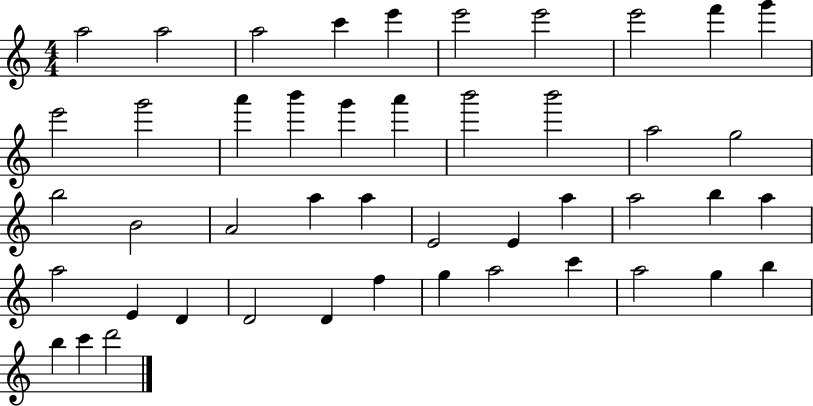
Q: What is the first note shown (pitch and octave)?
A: A5